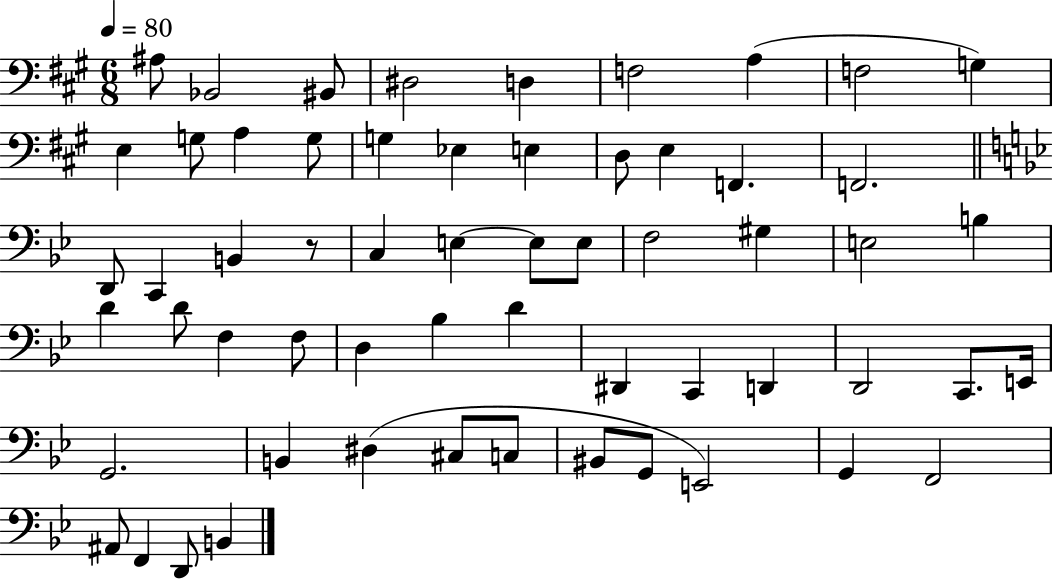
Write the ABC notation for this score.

X:1
T:
M:6/8
L:1/8
Q:1/4=80
K:A clef=bass
^A, _B,,4 ^B,, | ^D,4 =D,2 | =F,4 (A,2 | =F,4 =G,2) |
E,2 =G, A,2 =G, | =G,2 _E,2 =E,2 | D, E,2 =F,,3 | =F,,6 ||
K:Gm clef=bass
D,, C,,2 =B,,2 z | C,2 =E,2- =E, =E, | F,4 ^G,2 | =E,4 =B,2 |
D2 D F,2 F, | D,2 B,2 D2 | ^D,,2 C,,2 =D,,2 | D,,4 C,,3/2 =E,,/2 |
G,,6 | =B,,2 (^D,2 ^C, =C, | ^B,, G,, =E,,4) | G,,2 F,,4 |
^A,, F,,2 D,, =B,,2 |]